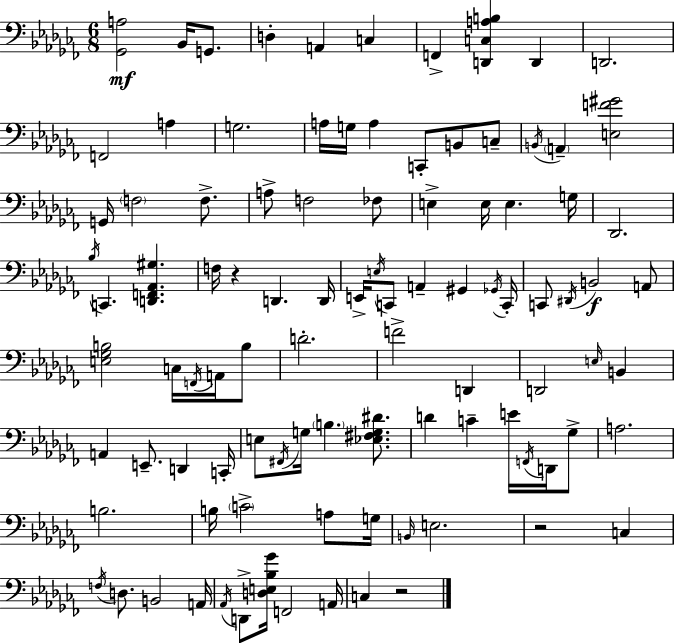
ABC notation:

X:1
T:
M:6/8
L:1/8
K:Abm clef=bass
!mf![G,,=A,]4 B,,/2 =G,,3/2 | .=D,2 =A,,2 =C,2 | !accent!=F,,2 [=D,,=C,=A,=B,]2 =D,,2 | =D,,6 |
=F,,4 =A,2 | =G,6 | =A,/2 =G,/2 =A,2 .=C,, =B,, !tenuto!=C, | {/=B,,/2} !tenuto!=A,,2 [=E,=F^G]4 |
=G,,/2 =F,4 !accent!=F,3/2 | !accent!=A, =F,4 _F, | !accent!=E,2 =E,/2 =E,3 =G,/2 | D,,6 |
{/B,/2} =C,,3 [=D,,=F,,A,,^G,]3 | =F,/2 z2 =D,,3 =D,,/2 | !accent!=E,,/2 {/=E,/2} =C,, !tenuto!=A,,2 ^G,,2 {/_G,,/2} .=C,,/2 | =C,, {/^D,,/2} !f!=B,,4 =A,, |
[=E,G,=B,]4 =C,/2 {/=F,,/2} =A,,/2 =B, | .=D6 | !accent!=F4 =D,,2 | =D,,4 {=E,/2} =B,,2 |
=A,,2 !tenuto!=E,,3/2 =D,,2 .=C,,/2 | =E, {/^F,,/2} =G,/2 =B,3 [_E,^F,=G,^D]3/2 | =D2 !tenuto!=C2 =E/2 {/=F,,/2} =D,,/2 !accent!G, | =A,6 |
=B,6 | =B,/2 !accent!=C4 =A, =G,/2 | {=B,,/2} =E,6 | z4 =C,2 |
{/=F,/2} =D,3/2 =B,,4 =A,,/2 | {/A,,/2} !accent!=D,, [=D,=E,B,G]/2 =F,,4 =A,,/2 | =C,2 z4 |]